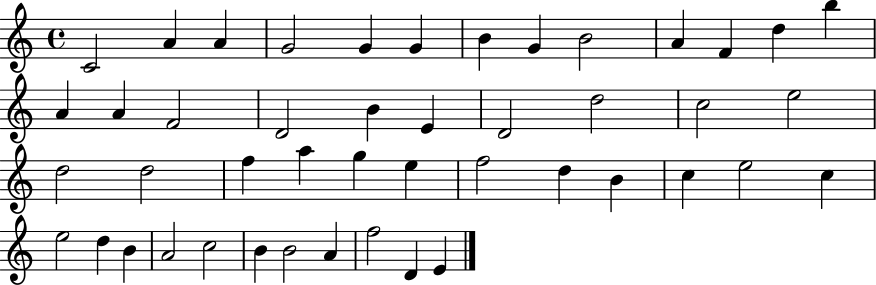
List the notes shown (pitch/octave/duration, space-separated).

C4/h A4/q A4/q G4/h G4/q G4/q B4/q G4/q B4/h A4/q F4/q D5/q B5/q A4/q A4/q F4/h D4/h B4/q E4/q D4/h D5/h C5/h E5/h D5/h D5/h F5/q A5/q G5/q E5/q F5/h D5/q B4/q C5/q E5/h C5/q E5/h D5/q B4/q A4/h C5/h B4/q B4/h A4/q F5/h D4/q E4/q